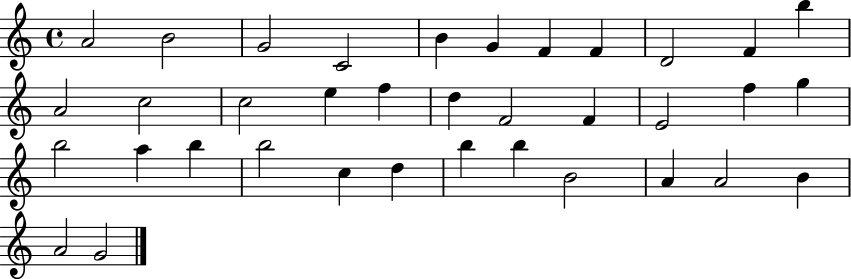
A4/h B4/h G4/h C4/h B4/q G4/q F4/q F4/q D4/h F4/q B5/q A4/h C5/h C5/h E5/q F5/q D5/q F4/h F4/q E4/h F5/q G5/q B5/h A5/q B5/q B5/h C5/q D5/q B5/q B5/q B4/h A4/q A4/h B4/q A4/h G4/h